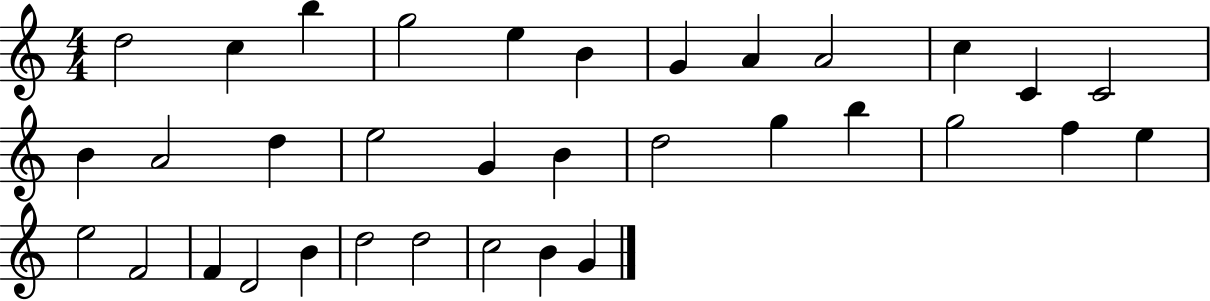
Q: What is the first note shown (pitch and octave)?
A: D5